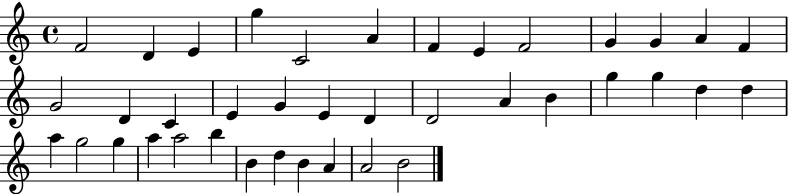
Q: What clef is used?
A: treble